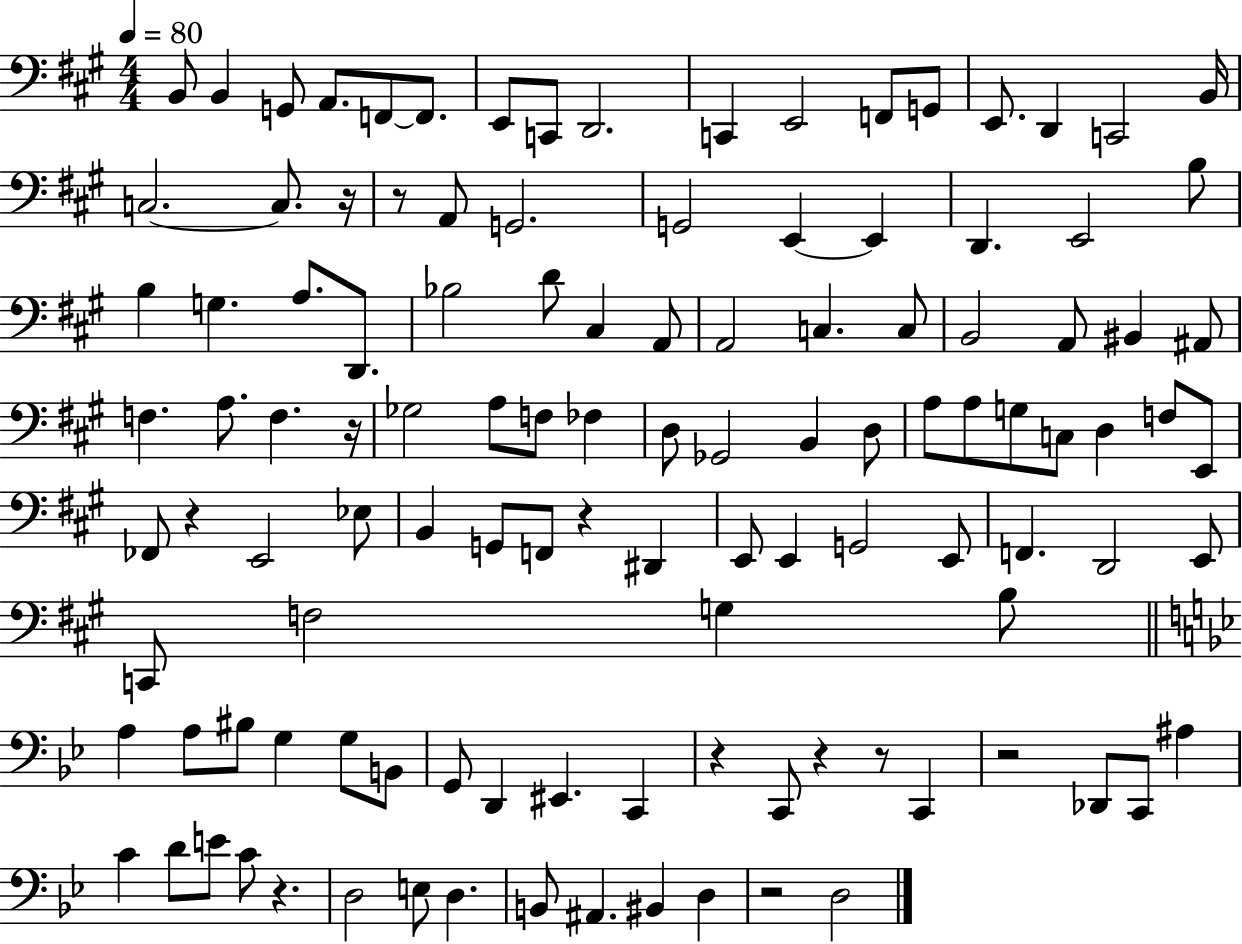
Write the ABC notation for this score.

X:1
T:
M:4/4
L:1/8
Q:1/4=80
K:A clef=bass
B,, B,,2 =G,, A,,3/2 =F,,- =F,,3/2 | E,, =C,, D,,6 | =C,,2 E,,4 =F,, =G,, | E,,3/2 D,,2 =C,,4 B,,/2 |
=C,6- =C,3/2 z/2 | z A,, =G,,6 | =G,,4 E,,2- E,,2 | D,,3 E,,4 B, |
B,2 =G,3 A,3/2 D,,3/2 | _B,4 D C,2 A,, | A,,4 =C,3 =C, | B,,4 A,, ^B,,2 ^A,, |
=F,3 A,3/2 =F,3 z/2 | _G,4 A, =F, _F,2 | D, _G,,4 B,,2 D, | A, A, =G, =C, D,2 =F, E,, |
_F,, z2 E,,4 _E, | B,,2 =G,, =F,, z2 ^D,,2 | E,, E,,2 =G,,4 E,, | =F,,3 D,,4 E,, |
=C,, =F,4 =G,2 B, ||
K:Bb clef=bass
A,2 A, ^B, G,2 G, =B,, | G,, D,,2 ^E,,3 C,,2 | z2 C,, z2 z C,,2 | z4 _D,, C,, ^A,2 |
C2 D =E C z3 | D,4 =E, D,3 | =B,, ^A,,3 ^B,,2 D,2 | z4 D,4 |]